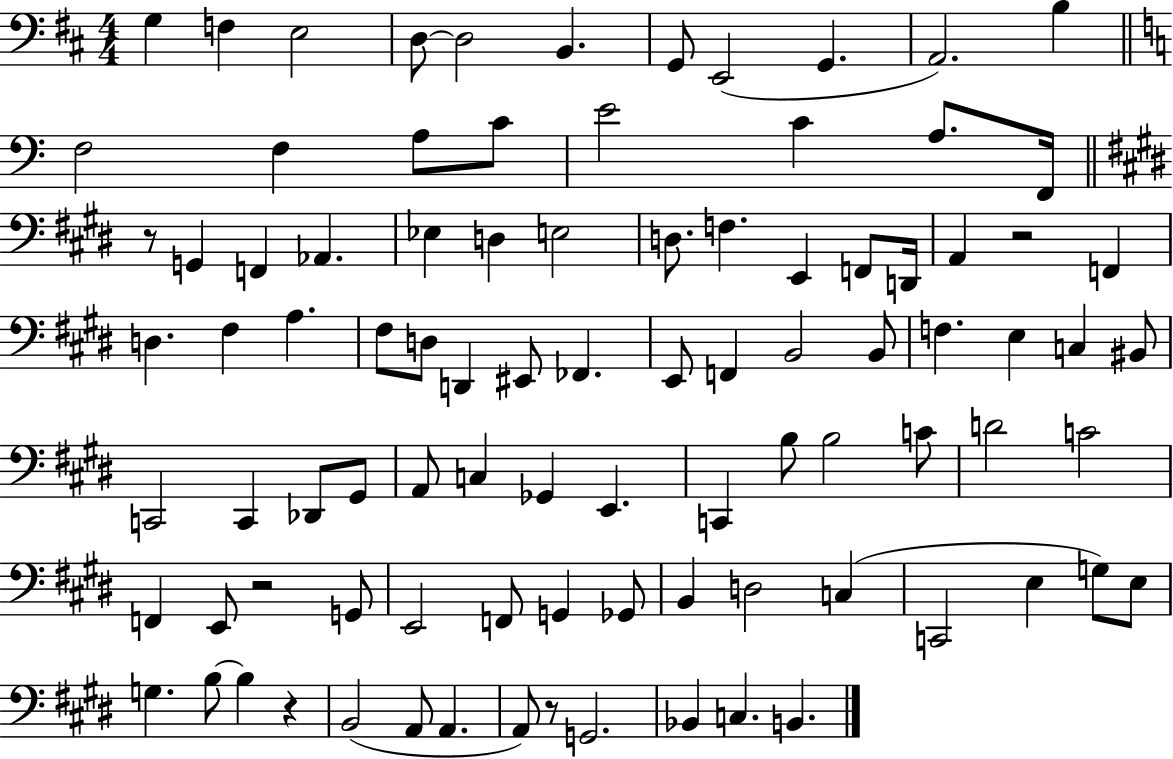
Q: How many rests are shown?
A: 5